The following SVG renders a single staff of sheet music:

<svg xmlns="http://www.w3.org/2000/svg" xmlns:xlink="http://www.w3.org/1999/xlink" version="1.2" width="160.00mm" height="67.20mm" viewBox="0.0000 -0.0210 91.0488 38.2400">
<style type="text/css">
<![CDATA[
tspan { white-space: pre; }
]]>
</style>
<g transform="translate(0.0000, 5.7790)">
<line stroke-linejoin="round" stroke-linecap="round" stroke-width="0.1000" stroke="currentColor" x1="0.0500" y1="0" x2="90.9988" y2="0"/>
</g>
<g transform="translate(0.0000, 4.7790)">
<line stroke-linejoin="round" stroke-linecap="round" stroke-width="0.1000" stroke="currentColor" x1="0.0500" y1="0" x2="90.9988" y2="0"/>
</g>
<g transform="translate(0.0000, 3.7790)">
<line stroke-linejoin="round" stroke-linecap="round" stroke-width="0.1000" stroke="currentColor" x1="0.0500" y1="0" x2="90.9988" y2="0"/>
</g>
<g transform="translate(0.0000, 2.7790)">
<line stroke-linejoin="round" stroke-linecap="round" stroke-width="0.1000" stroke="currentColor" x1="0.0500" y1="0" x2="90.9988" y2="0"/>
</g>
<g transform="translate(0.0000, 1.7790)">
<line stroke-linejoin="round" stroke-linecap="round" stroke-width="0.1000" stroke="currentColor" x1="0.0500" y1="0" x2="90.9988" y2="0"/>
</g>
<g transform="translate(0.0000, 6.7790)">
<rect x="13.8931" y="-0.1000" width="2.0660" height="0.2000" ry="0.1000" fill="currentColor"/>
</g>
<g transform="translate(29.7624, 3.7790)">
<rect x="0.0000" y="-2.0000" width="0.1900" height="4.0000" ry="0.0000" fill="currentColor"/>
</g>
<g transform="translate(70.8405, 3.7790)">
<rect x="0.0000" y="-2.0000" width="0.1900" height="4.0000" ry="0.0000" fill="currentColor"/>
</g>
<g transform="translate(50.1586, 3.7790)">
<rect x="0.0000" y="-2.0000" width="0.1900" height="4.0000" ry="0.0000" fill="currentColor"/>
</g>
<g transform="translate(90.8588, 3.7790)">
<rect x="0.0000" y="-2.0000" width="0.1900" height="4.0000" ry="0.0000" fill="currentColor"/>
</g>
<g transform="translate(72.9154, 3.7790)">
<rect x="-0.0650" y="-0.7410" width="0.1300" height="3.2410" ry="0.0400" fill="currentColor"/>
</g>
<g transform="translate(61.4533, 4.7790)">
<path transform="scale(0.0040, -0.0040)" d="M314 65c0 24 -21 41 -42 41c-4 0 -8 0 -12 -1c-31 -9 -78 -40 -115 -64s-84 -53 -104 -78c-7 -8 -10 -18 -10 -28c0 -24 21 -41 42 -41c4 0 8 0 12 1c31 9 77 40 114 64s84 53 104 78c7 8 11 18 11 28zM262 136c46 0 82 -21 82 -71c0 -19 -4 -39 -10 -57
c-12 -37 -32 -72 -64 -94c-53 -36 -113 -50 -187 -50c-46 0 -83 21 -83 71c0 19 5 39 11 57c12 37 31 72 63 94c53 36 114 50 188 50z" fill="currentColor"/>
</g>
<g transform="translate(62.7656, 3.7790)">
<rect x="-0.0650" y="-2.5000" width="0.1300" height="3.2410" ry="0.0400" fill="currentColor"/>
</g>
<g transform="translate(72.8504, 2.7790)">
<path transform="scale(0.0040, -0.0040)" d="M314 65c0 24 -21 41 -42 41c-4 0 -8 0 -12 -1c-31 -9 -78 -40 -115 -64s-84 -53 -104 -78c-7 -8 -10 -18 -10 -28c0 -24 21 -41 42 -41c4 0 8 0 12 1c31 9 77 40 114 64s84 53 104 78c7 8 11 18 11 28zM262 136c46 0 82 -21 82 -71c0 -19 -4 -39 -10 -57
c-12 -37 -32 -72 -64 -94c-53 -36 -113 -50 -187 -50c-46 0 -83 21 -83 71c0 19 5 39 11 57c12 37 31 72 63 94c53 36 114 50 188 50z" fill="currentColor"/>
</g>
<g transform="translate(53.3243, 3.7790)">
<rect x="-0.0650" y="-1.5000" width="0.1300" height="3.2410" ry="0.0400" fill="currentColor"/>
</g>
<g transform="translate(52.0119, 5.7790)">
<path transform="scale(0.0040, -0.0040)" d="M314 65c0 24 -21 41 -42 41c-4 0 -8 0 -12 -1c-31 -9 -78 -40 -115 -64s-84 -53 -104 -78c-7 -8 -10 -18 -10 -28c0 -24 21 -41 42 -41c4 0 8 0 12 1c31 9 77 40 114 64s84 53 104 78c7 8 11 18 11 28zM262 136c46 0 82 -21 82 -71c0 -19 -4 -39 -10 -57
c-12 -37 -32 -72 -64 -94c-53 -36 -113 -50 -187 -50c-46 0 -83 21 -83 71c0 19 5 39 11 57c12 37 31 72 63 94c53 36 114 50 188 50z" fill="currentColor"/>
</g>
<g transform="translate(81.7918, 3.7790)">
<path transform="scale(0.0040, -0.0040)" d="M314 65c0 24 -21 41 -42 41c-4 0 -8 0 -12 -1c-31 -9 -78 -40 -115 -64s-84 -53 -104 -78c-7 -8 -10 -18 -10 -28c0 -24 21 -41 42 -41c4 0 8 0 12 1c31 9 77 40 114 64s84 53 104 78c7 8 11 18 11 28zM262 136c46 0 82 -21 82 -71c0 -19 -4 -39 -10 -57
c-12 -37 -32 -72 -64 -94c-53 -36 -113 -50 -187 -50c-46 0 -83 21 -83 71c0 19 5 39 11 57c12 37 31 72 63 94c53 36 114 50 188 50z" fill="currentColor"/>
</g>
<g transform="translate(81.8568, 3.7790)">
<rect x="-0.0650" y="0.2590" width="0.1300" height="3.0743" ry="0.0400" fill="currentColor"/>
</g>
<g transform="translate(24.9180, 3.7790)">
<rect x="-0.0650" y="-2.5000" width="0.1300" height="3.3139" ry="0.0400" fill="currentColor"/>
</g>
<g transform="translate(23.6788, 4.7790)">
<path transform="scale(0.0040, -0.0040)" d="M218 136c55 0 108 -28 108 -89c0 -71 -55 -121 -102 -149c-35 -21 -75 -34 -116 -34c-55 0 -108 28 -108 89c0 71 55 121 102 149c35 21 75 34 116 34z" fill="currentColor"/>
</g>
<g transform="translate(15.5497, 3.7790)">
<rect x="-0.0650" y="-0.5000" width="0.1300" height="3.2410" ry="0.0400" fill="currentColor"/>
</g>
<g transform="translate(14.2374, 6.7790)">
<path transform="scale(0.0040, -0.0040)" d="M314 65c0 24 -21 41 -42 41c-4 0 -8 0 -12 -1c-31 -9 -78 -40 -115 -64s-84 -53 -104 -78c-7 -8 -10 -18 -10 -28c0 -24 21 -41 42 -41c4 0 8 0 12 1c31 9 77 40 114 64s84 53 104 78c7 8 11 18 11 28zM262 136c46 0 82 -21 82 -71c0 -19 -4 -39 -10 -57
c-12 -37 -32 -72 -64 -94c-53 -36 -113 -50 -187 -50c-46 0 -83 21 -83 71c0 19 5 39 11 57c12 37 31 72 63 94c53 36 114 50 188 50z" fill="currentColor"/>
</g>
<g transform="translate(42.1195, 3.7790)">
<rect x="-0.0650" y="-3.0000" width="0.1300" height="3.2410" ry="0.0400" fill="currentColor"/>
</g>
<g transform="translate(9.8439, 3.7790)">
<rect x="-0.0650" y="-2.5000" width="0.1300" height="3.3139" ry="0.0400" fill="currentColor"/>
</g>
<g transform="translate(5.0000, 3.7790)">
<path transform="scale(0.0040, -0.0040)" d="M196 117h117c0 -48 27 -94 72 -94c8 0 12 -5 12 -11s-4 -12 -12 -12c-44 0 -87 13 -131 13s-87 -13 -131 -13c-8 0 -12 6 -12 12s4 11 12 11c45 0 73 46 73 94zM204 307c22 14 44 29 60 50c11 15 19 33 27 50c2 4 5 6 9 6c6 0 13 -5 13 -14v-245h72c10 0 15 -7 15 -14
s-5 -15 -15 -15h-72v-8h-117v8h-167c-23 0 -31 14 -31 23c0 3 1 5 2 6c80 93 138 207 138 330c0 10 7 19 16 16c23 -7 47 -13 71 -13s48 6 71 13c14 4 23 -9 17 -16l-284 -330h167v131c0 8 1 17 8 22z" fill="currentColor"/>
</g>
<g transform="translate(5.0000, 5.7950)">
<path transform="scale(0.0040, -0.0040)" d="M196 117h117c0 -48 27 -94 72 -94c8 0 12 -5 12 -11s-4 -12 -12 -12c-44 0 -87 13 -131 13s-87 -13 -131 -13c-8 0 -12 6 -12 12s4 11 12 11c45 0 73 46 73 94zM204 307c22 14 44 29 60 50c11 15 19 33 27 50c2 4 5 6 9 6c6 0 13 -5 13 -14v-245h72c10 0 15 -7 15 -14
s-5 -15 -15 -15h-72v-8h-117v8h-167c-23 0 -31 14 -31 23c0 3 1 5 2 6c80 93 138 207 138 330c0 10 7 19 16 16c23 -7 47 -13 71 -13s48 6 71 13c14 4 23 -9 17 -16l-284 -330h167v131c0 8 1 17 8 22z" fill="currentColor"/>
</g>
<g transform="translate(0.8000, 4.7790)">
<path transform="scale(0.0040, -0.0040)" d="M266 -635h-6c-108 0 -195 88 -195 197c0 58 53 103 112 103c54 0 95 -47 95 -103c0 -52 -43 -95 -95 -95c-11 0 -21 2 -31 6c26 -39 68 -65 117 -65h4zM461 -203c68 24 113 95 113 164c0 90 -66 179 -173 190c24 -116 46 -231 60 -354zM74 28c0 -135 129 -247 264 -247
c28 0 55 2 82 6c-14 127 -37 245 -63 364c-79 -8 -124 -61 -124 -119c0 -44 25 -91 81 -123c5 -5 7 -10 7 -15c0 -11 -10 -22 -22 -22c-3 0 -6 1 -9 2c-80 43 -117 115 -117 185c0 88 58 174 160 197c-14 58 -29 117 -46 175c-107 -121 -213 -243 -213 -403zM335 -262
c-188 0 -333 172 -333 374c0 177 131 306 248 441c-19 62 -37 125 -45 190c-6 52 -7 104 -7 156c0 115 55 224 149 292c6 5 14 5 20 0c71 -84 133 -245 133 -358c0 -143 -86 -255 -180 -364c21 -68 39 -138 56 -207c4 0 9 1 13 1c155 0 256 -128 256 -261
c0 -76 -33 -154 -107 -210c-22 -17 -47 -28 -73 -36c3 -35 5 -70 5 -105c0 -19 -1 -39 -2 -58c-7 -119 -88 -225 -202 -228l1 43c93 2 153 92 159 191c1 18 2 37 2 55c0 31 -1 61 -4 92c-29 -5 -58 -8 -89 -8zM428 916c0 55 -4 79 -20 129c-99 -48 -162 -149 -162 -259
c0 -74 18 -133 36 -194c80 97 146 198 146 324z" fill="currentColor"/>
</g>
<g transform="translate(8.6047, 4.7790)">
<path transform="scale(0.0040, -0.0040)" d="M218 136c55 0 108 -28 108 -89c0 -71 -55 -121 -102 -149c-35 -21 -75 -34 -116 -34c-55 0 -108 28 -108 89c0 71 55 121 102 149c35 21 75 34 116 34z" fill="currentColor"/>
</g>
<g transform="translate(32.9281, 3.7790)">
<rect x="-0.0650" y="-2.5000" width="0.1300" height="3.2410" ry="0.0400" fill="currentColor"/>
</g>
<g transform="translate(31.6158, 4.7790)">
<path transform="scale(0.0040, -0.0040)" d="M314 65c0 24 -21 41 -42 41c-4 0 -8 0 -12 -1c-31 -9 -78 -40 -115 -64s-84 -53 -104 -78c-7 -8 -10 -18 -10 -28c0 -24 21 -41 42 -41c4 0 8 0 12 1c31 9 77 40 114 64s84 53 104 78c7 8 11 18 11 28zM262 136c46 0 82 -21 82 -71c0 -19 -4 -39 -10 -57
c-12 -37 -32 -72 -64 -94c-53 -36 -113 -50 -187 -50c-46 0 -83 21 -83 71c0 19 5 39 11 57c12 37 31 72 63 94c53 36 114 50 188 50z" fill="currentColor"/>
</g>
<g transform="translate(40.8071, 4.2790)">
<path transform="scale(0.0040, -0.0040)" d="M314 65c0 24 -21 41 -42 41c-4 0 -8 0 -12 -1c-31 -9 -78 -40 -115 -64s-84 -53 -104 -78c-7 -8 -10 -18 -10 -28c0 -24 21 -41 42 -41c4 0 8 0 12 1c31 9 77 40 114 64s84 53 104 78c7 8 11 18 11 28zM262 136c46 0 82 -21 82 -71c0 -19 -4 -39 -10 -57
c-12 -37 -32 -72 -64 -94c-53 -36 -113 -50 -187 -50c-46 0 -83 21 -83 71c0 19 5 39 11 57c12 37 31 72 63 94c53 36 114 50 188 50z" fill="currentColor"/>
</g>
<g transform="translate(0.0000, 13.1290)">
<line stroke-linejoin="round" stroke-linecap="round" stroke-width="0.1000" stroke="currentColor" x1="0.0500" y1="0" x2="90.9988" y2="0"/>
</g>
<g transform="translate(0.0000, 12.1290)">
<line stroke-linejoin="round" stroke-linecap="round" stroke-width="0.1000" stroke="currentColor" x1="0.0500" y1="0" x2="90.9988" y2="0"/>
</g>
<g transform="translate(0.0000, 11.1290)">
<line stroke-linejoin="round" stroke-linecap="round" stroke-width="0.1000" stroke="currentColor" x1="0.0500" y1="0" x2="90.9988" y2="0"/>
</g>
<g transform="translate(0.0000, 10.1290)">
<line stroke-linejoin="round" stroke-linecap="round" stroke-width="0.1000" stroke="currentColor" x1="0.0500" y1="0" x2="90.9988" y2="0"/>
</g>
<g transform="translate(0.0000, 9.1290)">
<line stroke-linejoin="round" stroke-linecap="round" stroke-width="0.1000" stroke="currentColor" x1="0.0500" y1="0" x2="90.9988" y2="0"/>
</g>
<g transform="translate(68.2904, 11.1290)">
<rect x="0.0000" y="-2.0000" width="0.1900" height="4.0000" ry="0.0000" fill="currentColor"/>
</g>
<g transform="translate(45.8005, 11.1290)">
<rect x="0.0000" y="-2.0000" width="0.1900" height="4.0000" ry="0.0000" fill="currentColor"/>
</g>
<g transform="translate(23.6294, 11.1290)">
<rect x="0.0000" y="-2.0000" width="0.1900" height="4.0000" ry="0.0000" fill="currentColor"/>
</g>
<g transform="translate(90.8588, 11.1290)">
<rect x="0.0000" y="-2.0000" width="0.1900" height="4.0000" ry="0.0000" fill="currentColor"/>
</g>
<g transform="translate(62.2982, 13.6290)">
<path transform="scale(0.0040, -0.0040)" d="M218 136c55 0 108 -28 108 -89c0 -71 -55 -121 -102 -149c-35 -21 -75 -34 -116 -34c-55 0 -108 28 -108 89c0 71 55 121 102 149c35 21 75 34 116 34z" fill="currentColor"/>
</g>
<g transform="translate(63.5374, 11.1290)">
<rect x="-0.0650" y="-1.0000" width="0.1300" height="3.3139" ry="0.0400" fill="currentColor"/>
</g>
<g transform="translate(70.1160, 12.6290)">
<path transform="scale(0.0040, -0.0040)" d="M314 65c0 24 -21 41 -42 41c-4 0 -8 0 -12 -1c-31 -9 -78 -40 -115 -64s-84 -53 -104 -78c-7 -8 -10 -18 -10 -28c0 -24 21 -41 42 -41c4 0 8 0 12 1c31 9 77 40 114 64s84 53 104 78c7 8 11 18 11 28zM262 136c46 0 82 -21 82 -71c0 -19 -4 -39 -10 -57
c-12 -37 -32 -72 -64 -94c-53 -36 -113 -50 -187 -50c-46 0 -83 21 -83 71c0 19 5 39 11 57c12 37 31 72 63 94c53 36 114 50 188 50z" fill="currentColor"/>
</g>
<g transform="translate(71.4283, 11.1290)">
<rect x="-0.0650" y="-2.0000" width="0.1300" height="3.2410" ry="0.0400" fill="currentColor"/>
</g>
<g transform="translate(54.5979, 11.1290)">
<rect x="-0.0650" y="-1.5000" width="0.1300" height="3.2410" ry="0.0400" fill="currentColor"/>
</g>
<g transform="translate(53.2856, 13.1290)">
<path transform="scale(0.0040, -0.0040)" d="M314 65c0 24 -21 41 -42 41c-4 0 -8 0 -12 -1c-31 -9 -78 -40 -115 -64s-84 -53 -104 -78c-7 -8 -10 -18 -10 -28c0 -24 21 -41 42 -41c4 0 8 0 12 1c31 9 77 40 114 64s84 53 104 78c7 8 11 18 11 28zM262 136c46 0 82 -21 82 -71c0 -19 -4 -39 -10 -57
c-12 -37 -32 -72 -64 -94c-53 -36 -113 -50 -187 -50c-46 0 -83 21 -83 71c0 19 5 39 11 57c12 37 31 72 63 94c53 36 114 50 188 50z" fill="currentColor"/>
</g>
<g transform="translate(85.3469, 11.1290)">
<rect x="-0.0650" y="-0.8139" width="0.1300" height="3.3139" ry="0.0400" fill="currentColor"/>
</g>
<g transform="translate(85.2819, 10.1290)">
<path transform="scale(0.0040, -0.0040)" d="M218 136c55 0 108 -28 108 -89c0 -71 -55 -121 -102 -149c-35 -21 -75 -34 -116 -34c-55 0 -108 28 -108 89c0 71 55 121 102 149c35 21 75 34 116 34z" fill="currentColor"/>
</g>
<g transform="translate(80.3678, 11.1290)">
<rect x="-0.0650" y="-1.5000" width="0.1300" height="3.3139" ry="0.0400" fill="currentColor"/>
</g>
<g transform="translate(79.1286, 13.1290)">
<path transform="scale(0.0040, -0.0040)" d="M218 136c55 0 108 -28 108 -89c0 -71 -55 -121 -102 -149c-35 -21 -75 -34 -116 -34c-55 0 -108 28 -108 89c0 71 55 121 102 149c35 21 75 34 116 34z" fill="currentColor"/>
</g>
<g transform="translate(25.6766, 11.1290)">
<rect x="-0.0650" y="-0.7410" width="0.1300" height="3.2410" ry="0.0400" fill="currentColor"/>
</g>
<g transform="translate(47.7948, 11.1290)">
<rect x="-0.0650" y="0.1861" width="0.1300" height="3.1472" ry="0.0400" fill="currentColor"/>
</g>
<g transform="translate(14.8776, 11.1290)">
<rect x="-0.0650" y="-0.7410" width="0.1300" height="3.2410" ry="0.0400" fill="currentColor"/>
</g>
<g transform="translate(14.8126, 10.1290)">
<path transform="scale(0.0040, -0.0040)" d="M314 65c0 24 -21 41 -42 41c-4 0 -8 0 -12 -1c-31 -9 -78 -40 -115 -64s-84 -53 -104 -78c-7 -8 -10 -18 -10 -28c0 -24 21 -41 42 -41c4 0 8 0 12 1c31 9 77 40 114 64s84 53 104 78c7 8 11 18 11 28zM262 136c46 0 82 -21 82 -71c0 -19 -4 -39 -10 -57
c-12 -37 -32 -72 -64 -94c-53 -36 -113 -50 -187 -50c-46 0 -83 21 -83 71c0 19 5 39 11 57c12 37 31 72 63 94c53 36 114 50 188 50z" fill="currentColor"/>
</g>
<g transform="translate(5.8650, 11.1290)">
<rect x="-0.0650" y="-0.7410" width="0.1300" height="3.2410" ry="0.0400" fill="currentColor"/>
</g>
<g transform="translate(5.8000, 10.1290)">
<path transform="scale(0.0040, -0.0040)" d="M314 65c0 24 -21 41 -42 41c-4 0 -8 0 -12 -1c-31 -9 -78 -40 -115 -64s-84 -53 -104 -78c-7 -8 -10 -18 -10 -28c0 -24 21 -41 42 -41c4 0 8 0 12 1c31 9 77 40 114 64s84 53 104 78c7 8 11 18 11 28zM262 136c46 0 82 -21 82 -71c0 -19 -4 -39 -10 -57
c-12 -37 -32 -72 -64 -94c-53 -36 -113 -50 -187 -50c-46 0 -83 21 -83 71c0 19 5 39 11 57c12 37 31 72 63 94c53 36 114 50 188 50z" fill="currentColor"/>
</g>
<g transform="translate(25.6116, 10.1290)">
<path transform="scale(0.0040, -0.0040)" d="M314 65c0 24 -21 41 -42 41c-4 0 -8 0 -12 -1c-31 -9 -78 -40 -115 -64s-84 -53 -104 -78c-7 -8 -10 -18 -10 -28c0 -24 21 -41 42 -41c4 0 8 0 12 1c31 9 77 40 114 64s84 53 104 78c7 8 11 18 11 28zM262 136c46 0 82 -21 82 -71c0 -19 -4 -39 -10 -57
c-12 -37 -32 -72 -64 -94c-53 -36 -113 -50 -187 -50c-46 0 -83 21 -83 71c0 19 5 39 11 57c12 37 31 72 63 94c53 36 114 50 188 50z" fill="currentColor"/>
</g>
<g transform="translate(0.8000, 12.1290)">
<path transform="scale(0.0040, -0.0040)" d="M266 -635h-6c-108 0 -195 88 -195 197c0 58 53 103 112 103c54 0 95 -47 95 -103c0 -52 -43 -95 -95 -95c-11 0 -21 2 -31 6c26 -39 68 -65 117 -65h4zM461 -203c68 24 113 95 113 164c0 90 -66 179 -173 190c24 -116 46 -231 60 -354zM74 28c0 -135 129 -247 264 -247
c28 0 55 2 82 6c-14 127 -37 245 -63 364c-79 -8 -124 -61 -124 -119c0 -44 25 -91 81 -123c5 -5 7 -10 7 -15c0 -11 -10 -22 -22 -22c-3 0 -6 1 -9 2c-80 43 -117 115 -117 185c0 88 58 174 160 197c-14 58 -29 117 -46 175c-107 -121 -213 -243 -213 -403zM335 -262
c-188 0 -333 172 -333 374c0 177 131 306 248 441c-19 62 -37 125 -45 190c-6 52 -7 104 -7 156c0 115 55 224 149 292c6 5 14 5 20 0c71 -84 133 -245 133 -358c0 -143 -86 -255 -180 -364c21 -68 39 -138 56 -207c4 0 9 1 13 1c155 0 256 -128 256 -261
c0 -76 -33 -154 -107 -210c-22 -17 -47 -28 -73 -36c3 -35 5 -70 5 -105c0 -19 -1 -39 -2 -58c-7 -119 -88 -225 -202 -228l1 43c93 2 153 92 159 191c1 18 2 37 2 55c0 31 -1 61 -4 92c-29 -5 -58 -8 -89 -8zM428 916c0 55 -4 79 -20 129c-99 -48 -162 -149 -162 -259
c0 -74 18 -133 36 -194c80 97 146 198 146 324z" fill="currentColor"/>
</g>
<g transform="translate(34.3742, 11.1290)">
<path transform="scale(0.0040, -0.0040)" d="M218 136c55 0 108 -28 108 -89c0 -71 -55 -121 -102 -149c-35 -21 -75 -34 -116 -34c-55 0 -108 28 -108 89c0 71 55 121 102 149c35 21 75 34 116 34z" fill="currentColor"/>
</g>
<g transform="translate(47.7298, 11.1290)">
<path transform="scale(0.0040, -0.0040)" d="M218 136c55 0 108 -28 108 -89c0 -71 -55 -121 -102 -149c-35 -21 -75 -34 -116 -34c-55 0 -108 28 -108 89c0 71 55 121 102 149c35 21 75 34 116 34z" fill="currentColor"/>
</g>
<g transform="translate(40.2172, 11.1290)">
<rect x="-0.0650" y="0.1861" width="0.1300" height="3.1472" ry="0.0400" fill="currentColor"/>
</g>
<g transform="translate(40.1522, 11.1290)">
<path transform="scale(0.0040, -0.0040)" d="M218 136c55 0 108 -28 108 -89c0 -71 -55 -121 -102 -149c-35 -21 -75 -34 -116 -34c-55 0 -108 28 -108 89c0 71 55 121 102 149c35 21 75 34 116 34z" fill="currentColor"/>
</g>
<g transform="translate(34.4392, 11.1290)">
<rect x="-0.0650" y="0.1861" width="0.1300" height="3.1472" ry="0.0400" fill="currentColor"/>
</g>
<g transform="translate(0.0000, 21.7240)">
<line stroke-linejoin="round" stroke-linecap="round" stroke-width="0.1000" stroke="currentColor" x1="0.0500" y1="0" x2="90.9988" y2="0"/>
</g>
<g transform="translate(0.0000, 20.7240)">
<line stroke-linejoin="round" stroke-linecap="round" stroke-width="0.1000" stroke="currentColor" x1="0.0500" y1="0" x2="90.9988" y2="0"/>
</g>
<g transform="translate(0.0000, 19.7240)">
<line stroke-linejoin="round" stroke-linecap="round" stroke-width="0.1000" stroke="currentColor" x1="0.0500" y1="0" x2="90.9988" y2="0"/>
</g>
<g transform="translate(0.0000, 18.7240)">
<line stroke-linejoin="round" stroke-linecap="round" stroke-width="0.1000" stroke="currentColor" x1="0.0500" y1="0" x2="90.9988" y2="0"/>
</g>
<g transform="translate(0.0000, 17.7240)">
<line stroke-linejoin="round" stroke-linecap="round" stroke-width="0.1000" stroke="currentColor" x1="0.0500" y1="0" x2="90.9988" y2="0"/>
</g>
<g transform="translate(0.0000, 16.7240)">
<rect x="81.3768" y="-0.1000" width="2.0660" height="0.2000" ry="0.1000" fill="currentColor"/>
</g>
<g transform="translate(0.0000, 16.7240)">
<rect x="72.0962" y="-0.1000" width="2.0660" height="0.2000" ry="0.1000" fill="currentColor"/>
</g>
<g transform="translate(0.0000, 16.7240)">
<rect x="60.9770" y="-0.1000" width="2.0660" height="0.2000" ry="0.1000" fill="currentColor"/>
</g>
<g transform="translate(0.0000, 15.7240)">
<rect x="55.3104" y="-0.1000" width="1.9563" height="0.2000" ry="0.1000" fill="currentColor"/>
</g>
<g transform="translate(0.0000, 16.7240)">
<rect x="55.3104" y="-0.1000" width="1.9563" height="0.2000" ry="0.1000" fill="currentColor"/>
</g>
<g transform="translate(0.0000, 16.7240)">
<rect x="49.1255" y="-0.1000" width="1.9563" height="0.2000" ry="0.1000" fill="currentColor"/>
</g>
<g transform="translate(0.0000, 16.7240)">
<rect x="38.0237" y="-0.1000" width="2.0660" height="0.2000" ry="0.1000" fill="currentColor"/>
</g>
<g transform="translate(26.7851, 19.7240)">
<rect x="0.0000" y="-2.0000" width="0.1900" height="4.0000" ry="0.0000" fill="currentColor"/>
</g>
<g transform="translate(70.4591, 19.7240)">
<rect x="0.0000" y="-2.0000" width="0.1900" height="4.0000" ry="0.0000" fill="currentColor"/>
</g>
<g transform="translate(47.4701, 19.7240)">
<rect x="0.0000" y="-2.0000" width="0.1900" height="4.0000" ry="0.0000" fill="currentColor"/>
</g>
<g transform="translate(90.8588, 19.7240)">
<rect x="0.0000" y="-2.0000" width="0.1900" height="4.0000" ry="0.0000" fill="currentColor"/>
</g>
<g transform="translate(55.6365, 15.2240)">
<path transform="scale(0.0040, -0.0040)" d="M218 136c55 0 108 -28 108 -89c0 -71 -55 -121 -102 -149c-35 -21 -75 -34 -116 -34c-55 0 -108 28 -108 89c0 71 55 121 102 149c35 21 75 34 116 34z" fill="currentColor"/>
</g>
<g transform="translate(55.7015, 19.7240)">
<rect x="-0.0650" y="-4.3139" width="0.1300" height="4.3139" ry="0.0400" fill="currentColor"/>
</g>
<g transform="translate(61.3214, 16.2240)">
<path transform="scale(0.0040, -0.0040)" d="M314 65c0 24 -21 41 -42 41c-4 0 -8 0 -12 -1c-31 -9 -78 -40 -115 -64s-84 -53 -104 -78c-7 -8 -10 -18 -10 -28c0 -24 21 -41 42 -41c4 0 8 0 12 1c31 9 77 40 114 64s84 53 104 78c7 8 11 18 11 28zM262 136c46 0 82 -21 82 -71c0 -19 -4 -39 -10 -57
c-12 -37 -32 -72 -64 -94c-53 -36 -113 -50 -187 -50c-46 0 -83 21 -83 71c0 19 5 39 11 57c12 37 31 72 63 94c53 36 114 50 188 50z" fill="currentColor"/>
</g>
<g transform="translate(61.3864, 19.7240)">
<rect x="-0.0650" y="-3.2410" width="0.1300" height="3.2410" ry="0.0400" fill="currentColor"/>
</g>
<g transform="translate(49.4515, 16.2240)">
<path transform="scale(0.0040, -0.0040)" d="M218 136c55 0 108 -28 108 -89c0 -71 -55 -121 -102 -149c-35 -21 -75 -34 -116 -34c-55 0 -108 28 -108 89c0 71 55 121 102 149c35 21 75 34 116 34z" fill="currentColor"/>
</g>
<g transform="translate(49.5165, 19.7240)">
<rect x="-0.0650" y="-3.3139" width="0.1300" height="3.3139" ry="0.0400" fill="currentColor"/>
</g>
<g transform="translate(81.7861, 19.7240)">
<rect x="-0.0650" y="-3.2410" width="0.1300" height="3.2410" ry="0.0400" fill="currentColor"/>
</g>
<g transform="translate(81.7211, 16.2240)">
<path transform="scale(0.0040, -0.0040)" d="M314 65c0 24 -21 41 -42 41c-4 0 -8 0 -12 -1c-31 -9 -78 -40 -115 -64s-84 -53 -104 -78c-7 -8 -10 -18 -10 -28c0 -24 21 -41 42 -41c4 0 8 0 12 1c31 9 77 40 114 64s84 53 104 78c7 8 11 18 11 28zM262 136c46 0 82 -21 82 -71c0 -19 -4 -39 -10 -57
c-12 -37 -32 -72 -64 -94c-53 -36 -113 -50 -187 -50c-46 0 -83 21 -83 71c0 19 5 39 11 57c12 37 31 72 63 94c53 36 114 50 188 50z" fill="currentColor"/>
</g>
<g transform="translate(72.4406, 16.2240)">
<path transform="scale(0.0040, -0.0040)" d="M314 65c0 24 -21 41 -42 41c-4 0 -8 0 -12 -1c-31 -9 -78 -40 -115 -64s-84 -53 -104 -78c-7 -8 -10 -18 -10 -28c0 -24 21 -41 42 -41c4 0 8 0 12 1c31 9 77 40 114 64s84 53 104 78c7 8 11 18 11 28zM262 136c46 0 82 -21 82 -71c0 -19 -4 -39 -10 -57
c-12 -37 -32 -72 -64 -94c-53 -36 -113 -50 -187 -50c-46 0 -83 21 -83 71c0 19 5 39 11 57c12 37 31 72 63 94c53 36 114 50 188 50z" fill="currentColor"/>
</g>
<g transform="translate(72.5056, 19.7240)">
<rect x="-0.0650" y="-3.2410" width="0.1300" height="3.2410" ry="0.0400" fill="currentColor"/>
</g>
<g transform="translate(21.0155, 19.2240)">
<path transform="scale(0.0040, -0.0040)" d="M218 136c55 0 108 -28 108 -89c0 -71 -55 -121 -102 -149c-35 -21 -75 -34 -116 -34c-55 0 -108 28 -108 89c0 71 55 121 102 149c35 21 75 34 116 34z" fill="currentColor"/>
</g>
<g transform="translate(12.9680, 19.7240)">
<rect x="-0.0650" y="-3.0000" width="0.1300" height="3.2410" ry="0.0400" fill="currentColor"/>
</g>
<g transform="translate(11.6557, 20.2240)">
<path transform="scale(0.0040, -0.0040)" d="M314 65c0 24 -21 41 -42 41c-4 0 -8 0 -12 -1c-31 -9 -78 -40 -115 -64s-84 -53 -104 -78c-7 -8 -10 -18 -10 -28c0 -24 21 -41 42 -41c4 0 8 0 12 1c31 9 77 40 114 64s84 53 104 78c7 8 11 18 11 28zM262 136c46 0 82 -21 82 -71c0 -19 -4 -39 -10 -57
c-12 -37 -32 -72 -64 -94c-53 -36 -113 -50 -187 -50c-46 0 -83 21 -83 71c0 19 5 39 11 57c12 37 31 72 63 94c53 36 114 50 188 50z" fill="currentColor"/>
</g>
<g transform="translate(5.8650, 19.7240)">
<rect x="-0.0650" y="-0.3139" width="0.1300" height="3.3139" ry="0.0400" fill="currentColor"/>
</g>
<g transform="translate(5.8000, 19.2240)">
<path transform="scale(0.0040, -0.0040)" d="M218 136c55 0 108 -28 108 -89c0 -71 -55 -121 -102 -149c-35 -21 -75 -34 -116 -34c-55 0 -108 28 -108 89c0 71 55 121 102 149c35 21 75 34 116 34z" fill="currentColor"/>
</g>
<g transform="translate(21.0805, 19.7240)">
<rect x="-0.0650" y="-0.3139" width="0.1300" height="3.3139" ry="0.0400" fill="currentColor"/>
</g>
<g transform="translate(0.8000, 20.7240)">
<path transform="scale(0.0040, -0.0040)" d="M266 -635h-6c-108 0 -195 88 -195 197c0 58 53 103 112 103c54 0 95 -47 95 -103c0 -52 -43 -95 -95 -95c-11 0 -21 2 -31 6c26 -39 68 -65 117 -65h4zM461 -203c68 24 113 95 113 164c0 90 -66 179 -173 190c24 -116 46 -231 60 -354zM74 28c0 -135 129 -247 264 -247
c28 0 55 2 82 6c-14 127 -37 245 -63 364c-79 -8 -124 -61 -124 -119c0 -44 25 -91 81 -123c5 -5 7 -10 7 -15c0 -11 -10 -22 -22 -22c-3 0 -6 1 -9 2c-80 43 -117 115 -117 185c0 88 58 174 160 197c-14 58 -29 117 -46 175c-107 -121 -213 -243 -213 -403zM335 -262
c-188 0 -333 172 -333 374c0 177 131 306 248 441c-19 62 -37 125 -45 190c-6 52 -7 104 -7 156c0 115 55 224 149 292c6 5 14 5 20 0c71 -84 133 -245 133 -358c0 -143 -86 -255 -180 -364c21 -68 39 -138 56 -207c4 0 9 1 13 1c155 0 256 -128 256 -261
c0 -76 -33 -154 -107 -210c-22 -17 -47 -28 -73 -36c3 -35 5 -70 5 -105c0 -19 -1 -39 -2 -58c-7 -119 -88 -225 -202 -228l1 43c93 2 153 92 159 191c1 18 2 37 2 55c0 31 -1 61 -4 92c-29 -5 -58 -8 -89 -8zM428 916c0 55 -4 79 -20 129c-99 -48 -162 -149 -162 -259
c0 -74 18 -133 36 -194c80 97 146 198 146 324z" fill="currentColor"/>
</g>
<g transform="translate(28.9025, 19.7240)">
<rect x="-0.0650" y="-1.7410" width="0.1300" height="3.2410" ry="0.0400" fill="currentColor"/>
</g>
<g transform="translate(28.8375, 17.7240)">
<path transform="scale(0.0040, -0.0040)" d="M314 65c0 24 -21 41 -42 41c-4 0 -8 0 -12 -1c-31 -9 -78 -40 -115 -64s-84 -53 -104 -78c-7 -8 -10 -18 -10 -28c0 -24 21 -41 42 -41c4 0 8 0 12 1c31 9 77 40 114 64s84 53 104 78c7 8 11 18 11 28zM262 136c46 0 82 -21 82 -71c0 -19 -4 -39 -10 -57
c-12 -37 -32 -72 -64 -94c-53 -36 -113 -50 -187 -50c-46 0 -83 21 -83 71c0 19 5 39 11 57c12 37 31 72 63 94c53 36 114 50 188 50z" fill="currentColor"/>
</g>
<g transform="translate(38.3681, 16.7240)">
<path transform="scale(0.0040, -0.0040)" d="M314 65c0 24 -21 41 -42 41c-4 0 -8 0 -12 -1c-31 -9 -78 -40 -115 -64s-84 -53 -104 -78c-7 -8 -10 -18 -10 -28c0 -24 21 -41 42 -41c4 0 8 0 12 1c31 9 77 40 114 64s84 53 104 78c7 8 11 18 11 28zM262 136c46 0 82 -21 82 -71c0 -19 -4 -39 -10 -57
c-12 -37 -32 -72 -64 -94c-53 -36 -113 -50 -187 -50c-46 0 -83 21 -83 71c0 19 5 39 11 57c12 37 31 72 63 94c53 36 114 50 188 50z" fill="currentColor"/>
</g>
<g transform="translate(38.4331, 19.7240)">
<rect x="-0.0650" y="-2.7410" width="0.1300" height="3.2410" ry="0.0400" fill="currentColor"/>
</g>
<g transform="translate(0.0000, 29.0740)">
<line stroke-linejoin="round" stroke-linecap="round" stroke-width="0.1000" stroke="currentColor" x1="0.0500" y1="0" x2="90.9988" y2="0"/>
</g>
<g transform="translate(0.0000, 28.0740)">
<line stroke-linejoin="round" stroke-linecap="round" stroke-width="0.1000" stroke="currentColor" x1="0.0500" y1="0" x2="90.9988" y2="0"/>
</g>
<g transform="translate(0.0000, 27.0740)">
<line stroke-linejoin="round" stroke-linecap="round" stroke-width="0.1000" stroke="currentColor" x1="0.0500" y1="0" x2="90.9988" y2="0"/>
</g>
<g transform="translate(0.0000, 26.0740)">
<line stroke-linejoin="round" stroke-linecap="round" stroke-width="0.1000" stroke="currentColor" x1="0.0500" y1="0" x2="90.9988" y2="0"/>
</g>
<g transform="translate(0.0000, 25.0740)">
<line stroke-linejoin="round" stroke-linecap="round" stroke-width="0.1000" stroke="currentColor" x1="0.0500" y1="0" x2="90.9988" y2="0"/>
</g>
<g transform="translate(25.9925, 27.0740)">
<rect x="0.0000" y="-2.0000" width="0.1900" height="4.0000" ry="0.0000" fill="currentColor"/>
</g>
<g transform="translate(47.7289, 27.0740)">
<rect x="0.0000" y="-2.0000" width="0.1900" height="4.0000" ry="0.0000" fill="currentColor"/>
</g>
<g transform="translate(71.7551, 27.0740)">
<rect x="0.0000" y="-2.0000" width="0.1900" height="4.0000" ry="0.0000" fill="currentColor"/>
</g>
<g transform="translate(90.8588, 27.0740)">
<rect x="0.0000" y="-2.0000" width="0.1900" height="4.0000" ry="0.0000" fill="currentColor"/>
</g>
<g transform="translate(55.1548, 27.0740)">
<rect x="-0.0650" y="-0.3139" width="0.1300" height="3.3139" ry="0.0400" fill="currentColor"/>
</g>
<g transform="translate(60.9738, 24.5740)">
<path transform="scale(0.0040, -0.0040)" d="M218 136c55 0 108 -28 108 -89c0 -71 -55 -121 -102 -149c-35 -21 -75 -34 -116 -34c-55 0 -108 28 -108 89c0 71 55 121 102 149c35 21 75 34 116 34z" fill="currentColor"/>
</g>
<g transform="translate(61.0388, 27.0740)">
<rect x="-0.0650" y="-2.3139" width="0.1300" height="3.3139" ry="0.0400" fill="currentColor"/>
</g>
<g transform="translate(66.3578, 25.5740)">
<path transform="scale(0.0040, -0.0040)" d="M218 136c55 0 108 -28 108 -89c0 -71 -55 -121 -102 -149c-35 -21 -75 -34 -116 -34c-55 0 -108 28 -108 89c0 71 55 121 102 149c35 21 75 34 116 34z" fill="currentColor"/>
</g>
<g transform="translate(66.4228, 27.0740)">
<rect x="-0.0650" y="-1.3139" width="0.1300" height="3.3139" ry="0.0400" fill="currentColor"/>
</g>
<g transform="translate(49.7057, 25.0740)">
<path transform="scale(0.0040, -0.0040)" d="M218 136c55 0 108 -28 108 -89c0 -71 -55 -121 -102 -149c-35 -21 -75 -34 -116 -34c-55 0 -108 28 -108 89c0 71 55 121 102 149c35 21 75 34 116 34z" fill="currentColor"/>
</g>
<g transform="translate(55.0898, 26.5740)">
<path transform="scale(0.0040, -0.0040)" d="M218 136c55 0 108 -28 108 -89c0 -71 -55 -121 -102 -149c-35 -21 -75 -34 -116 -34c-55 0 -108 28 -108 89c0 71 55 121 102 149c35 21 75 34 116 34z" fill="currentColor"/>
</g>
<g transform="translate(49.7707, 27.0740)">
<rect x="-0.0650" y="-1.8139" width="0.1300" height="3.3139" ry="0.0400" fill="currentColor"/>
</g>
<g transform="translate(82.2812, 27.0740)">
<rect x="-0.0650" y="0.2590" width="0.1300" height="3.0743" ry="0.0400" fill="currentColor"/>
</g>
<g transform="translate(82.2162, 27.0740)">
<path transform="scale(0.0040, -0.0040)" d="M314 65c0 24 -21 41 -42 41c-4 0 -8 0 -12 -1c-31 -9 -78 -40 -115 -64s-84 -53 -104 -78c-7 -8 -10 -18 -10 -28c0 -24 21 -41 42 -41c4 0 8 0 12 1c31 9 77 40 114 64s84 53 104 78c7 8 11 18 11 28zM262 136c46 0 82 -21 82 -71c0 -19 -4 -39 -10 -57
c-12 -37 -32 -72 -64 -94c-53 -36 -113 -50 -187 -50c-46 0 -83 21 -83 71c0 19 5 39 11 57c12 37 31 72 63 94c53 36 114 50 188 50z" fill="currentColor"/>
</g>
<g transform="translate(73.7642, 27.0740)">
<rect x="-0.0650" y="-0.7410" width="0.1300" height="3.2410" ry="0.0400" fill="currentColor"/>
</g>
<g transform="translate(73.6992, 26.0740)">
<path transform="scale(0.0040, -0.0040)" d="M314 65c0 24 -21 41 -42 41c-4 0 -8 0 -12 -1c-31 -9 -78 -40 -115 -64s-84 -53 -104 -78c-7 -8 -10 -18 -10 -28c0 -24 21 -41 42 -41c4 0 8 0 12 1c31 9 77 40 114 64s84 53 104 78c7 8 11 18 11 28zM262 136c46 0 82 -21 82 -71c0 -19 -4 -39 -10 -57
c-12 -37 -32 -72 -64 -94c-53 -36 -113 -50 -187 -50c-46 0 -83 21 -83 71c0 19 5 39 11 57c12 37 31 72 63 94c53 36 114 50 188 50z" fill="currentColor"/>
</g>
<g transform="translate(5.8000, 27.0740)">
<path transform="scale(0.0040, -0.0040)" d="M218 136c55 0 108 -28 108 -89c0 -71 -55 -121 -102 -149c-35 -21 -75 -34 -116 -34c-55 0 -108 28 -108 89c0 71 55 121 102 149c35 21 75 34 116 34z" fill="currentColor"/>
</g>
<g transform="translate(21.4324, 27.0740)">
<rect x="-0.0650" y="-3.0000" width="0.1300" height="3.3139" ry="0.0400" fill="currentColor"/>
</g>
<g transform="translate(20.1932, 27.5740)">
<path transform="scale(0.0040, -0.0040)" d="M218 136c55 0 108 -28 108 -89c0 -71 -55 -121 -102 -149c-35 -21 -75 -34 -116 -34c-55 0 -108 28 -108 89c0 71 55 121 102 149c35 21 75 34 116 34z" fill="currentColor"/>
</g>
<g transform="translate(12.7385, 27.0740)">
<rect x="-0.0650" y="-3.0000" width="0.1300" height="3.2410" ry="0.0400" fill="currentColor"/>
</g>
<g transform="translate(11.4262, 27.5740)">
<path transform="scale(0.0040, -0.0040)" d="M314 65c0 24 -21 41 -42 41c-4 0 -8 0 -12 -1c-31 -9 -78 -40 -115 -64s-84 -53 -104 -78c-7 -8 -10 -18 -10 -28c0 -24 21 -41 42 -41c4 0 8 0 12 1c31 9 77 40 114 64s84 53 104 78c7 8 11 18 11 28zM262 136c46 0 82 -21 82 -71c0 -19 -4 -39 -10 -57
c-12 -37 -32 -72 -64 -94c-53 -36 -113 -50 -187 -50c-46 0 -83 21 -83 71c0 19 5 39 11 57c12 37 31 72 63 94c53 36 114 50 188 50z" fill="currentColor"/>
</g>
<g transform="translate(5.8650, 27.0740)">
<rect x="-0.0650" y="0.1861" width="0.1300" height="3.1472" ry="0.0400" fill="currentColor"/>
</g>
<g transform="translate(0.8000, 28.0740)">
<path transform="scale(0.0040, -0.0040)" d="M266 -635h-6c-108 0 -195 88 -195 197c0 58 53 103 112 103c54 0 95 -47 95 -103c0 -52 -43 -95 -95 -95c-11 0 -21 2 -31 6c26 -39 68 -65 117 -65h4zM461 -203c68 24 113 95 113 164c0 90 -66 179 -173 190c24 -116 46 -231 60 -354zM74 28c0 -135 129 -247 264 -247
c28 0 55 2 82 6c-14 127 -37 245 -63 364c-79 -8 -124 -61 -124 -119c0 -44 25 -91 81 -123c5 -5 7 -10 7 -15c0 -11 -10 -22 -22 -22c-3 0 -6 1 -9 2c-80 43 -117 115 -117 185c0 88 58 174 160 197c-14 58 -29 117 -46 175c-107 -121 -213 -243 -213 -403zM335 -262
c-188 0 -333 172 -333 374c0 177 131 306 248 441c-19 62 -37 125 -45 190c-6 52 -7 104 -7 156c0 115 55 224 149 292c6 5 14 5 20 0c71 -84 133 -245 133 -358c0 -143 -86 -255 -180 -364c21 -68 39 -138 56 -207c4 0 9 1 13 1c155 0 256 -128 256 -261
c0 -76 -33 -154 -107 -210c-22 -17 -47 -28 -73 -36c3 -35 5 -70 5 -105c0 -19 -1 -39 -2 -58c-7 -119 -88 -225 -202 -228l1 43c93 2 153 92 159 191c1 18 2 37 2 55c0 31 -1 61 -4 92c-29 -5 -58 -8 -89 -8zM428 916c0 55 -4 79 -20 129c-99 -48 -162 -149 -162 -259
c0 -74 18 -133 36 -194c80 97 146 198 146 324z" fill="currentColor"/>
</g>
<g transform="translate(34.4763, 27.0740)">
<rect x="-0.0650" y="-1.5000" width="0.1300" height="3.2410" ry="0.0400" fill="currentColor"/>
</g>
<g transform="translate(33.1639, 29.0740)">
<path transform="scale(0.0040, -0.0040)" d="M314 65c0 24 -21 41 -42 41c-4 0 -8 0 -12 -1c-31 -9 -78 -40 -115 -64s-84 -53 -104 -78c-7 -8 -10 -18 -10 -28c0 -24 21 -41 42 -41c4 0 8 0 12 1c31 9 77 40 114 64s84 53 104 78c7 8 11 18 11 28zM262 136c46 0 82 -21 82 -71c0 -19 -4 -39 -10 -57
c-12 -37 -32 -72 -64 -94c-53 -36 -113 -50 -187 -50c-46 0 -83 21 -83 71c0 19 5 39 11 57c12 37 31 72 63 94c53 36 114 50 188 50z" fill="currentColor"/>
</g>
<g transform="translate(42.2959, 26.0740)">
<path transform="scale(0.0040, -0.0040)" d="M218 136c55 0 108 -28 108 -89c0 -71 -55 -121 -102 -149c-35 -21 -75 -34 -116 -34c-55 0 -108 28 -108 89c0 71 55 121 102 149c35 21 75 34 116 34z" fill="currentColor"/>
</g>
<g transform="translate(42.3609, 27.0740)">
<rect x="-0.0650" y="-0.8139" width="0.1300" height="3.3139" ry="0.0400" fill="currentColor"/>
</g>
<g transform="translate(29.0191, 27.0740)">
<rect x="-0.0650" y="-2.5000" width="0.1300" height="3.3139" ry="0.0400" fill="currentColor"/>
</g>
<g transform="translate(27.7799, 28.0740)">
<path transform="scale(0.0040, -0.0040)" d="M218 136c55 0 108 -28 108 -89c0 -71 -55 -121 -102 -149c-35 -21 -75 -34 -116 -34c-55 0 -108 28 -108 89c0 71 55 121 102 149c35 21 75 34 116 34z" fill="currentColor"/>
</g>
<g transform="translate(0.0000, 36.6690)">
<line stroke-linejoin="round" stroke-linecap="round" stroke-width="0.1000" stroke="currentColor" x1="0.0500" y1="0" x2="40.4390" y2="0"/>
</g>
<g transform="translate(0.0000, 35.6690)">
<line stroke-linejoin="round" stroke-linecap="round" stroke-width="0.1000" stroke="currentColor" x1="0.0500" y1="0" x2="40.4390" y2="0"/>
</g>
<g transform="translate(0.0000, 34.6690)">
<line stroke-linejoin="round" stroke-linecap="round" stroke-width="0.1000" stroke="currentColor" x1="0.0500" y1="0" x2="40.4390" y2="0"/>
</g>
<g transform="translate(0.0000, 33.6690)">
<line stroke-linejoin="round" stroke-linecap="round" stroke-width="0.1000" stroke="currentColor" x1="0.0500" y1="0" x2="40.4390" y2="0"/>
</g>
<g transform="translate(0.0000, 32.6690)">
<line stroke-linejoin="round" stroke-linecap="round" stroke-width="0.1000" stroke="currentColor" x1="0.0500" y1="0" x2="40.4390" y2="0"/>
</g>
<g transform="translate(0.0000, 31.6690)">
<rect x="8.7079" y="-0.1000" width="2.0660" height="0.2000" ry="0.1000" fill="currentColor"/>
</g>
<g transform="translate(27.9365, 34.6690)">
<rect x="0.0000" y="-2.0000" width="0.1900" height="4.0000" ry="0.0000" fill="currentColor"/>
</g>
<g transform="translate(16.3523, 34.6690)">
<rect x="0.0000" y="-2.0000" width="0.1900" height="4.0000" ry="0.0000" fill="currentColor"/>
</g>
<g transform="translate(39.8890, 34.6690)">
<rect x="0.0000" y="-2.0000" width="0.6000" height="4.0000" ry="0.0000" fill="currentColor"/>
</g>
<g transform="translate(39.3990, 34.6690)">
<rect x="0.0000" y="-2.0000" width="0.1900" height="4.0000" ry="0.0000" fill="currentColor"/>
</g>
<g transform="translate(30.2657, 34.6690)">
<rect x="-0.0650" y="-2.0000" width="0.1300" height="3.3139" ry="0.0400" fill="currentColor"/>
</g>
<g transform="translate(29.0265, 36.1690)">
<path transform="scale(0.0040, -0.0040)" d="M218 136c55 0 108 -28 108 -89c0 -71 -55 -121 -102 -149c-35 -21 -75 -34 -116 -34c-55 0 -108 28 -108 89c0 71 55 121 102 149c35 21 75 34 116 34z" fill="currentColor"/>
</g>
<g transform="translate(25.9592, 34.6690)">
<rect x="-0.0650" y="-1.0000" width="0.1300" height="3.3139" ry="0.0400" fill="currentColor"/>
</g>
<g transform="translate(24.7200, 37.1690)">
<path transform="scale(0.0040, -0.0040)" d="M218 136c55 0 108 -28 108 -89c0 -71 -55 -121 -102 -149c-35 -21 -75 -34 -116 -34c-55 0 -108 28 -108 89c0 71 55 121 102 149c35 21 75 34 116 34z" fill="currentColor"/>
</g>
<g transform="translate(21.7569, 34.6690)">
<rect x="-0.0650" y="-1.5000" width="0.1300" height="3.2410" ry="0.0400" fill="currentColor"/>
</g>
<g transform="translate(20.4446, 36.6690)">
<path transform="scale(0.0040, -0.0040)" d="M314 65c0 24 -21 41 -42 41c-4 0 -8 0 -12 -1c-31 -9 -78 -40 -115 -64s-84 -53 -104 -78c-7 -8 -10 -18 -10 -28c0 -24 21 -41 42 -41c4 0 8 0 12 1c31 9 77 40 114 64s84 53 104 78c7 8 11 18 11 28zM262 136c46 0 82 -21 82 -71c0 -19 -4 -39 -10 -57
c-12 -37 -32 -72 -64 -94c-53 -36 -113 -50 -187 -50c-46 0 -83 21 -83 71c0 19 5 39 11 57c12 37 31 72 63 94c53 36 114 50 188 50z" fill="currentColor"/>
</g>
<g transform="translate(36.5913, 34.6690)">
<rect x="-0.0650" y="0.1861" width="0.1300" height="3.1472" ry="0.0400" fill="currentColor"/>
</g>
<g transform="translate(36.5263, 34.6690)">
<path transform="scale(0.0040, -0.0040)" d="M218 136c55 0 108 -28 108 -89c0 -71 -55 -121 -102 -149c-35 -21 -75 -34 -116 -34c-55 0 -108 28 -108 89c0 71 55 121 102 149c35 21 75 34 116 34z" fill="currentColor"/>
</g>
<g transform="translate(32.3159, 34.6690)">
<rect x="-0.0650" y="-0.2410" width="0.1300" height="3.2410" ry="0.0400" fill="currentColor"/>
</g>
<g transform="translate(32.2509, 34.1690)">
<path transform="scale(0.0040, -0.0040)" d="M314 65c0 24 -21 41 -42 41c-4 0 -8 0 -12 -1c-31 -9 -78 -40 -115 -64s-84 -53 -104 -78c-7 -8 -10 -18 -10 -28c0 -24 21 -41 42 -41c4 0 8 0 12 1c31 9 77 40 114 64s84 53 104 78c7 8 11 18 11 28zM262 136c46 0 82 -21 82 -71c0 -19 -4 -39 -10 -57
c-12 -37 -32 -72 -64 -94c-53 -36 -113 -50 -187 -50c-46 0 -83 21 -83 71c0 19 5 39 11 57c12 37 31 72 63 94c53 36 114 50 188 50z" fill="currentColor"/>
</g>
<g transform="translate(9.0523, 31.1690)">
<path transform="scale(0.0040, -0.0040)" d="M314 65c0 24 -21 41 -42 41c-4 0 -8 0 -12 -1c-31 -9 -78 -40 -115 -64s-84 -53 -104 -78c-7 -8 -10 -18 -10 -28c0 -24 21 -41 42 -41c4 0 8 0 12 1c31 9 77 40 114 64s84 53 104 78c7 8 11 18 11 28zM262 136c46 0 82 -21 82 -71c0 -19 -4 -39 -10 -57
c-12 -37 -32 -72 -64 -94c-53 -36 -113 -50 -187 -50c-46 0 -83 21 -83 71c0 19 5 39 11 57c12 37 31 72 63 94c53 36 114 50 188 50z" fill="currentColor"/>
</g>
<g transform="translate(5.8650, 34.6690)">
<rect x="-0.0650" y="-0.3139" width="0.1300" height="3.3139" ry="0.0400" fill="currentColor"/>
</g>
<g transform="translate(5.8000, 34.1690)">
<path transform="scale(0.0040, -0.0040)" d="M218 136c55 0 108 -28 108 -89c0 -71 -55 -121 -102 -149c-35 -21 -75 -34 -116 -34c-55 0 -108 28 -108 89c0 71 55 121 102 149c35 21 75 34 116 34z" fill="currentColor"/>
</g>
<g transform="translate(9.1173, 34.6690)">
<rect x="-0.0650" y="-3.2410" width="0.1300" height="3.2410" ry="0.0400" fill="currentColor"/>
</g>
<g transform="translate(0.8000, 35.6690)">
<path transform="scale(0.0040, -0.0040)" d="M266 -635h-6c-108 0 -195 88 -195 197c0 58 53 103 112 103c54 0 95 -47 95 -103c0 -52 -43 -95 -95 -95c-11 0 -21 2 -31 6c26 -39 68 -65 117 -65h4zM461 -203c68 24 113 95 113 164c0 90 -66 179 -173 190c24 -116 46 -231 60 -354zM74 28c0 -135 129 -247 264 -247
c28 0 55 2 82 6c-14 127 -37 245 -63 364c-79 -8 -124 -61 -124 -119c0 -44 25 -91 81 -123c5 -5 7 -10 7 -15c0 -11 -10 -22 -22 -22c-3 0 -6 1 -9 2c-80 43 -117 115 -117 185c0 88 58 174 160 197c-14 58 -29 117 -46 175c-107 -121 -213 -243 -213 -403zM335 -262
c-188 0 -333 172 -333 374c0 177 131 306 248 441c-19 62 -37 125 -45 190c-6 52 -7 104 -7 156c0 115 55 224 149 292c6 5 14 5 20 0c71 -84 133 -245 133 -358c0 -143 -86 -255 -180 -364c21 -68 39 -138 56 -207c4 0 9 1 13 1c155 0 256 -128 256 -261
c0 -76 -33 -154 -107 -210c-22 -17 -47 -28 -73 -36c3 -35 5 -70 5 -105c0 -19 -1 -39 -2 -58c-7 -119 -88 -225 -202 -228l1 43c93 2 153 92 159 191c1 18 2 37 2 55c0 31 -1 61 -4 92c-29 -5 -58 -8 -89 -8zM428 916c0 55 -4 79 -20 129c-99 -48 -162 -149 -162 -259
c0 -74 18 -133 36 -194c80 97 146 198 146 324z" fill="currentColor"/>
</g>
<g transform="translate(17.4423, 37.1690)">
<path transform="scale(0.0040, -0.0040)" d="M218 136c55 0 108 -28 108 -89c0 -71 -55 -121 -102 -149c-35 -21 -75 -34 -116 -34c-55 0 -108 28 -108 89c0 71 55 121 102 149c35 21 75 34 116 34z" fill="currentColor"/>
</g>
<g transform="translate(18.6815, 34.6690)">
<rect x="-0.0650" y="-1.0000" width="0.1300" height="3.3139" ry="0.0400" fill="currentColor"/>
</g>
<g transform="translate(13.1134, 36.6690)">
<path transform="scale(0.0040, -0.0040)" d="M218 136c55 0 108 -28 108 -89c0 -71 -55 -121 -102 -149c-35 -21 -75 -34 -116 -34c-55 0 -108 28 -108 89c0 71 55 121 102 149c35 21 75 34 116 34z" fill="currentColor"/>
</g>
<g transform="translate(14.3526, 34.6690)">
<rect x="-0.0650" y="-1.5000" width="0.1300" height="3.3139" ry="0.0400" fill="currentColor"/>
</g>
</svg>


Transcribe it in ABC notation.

X:1
T:
M:4/4
L:1/8
K:C
G2 C4 G2 | G4 A4 | E4 G4 | d4 B4 |
d4 d4 | d4 B2 B2 | B2 E4 D2 | F4 E2 d2 |
c2 A4 c2 | f4 a4 | b2 d'2 b4 | b4 b4 |
B2 A4 A2 | G2 E4 d2 | f2 c2 g2 e2 | d4 B4 |
c2 b4 E2 | D2 E4 D2 | F2 c4 B2 |]